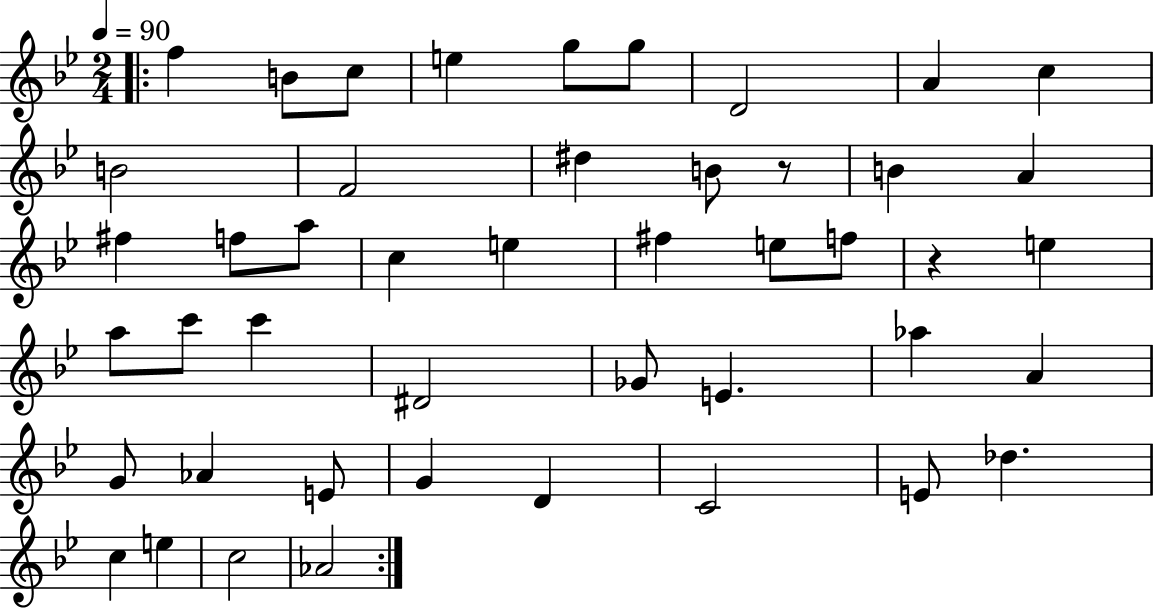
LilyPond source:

{
  \clef treble
  \numericTimeSignature
  \time 2/4
  \key bes \major
  \tempo 4 = 90
  \repeat volta 2 { \bar ".|:" f''4 b'8 c''8 | e''4 g''8 g''8 | d'2 | a'4 c''4 | \break b'2 | f'2 | dis''4 b'8 r8 | b'4 a'4 | \break fis''4 f''8 a''8 | c''4 e''4 | fis''4 e''8 f''8 | r4 e''4 | \break a''8 c'''8 c'''4 | dis'2 | ges'8 e'4. | aes''4 a'4 | \break g'8 aes'4 e'8 | g'4 d'4 | c'2 | e'8 des''4. | \break c''4 e''4 | c''2 | aes'2 | }
}